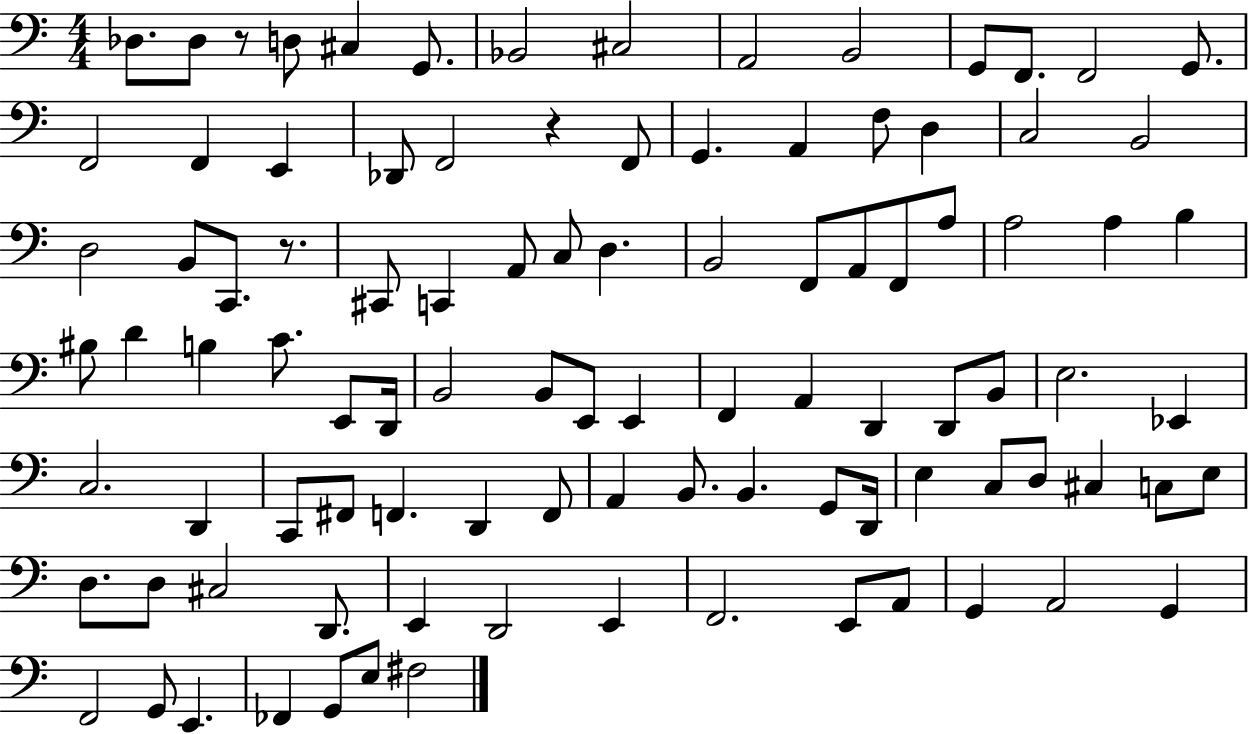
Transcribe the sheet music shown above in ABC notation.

X:1
T:
M:4/4
L:1/8
K:C clef=bass
_D,3/2 _D, z =D, ^C,2 G,,3/2 | _B,,4 ^C,4 | A,,4 B,,4 | G,, F,,3/2 F,,4 G,,3/2 |
F,,4 F,,2 E,,2 | _D,, F,,4 z2 F,, | G,,3 A,,2 F, D,2 | C,4 B,,4 |
D,4 B,, C,,3/2 z3/2 | ^C,, =C,,2 A,, =C, D,3 | B,,4 F,, A,, F,, A, | A,4 A,2 B,2 |
^B, D2 =B,2 C3/2 E,, D,,/2 | B,,4 B,, E,, E,,2 | F,,2 A,,2 D,,2 D,, B,, | E,6 _E,,2 |
C,6 D,,2 | C,, ^F,, =F,,3 D,,2 =F,, | A,,2 B,,3/2 B,,3 G,, D,,/2 | E,2 C, D, ^C,2 =C, E, |
D,3/2 D, ^C,4 D,,3/2 | E,,2 D,,4 E,,2 | F,,6 E,, A,, | G,,2 A,,4 G,,2 |
F,,4 G,, E,,3 | _F,,2 G,, E, ^F,4 |]